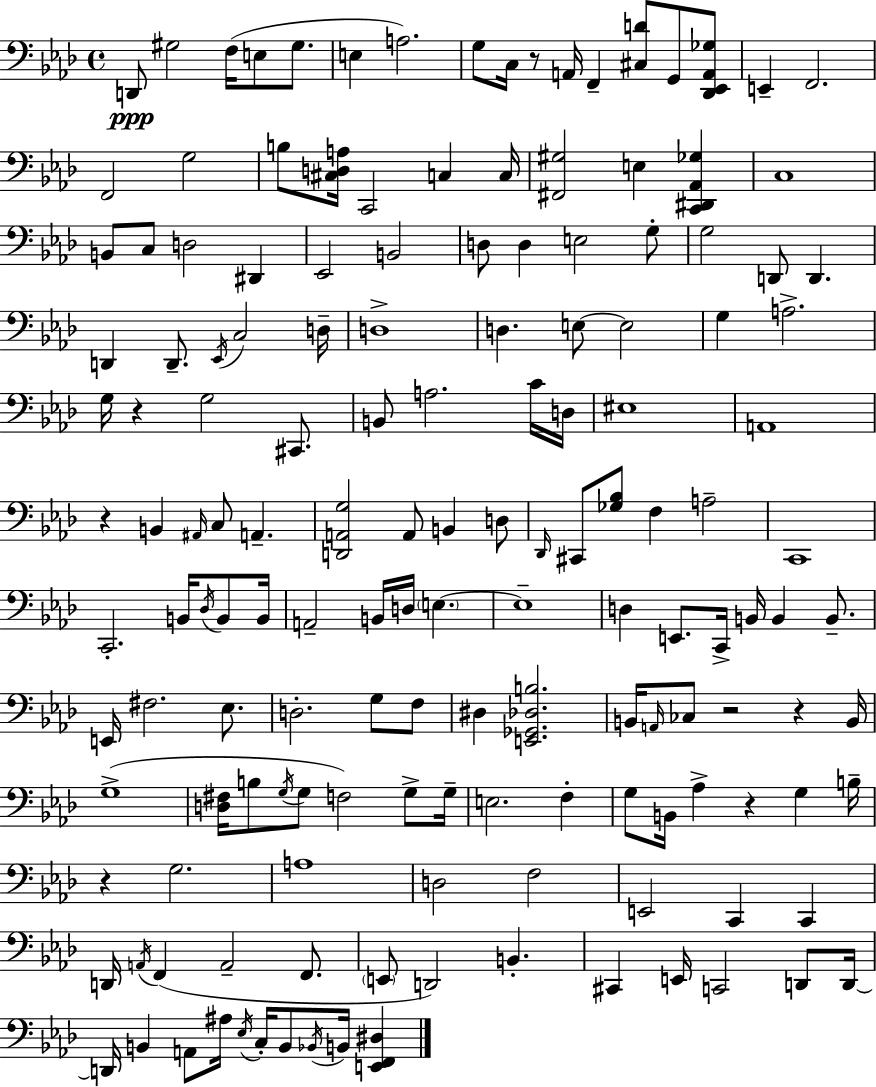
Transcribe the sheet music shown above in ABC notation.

X:1
T:
M:C
L:1/8
K:Ab clef=bass
!ppp!=D,, ^G,4 (F,/2 =E, ^G,3/2 | =E,2 =A,6) | G, C,/2 z =A,,/2 !tenuto!F,,2 [^C,=D] G,, [_D,,E,,=A,,_G,] | !tenuto!=E,,2 F,,6 |
F,,4 G,4 | =B, [^C,=D,=A,]/2 =C,,4 =C,2 =C,/2 | [^F,,^G,]4 =E,2 [C,,^D,,A,,_G,]2 | C,8 |
=B,, C, =D,4 ^D,,2 | E,,4 =B,,4 | =D, =D,2 =E,4 .G, | G,4 =D,, =D,,3 |
=D,,2 !tenuto!=D,,3/2 {/E,,/2} C,4 !tenuto!=D,/2 | !accent!=D,8 | =D,3 =E,- =E,4 | G,2 !accent!=A,6 |
G,/2 z2 G,4 ^C,,3/2 | =B,, =A,6 C/2 =D,/2 | ^E,8 | =A,,8 |
z2 =B,,2 {^A,,/2} C, !tenuto!=A,,3 | [=D,,=A,,G,]4 =A,, =B,,2 =D, | {D,,/2} ^C,, [_G,B,] F,2 !tenuto!=A,4 | C,,8 |
.C,,6 =B,,/2 {/D,/2} =B,, =B,,/2 | !tenuto!=A,,4 =B,,/2 =D,/2 =E,3- | !tenuto!=E,8 | =D,2 =E,,3/2 !accent!C,,/2 =B,,/2 =B,,2 !tenuto!=B,,3/2 |
=E,,/2 ^F,6 _E,3/2 | .=D,6 G, F, | ^D,2 [=E,,_G,,_D,=B,]6 | =B,,/2 {=A,,/2} _C, z4 z2 =B,,/2 |
(!accent!G,8 | [=D,^F,]/2 =B, {/G,/2} G, =F,4) !accent!G, !tenuto!G,/2 | =E,6 .F,2 | G, =B,,/2 !accent!A,2 z2 G,2 !tenuto!=B,/2 |
z2 G,6 | =A,8 | =D,4 F,4 | =E,,4 C,,2 C,,2 |
=D,,/2 {/=A,,/2} (F,,2 !tenuto!=A,,4 F,,3/2 | =E,, =D,,4) .=B,,3 | ^C,,2 =E,,/2 =C,,4 =D,, =D,,/2- | =D,,/2 =B,,2 =A,, ^A,/2 {/E,/2} .C,/2 =B,, {/_B,,/2} =B,,/2 [=E,,F,,^D,]2 |]